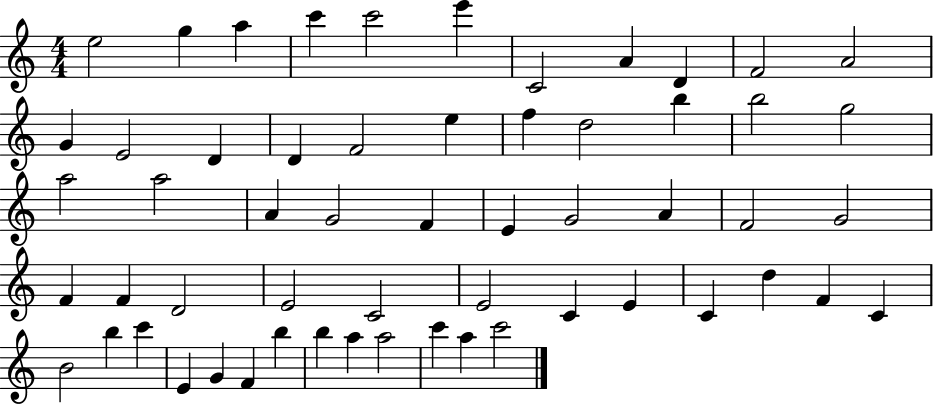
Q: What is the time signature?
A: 4/4